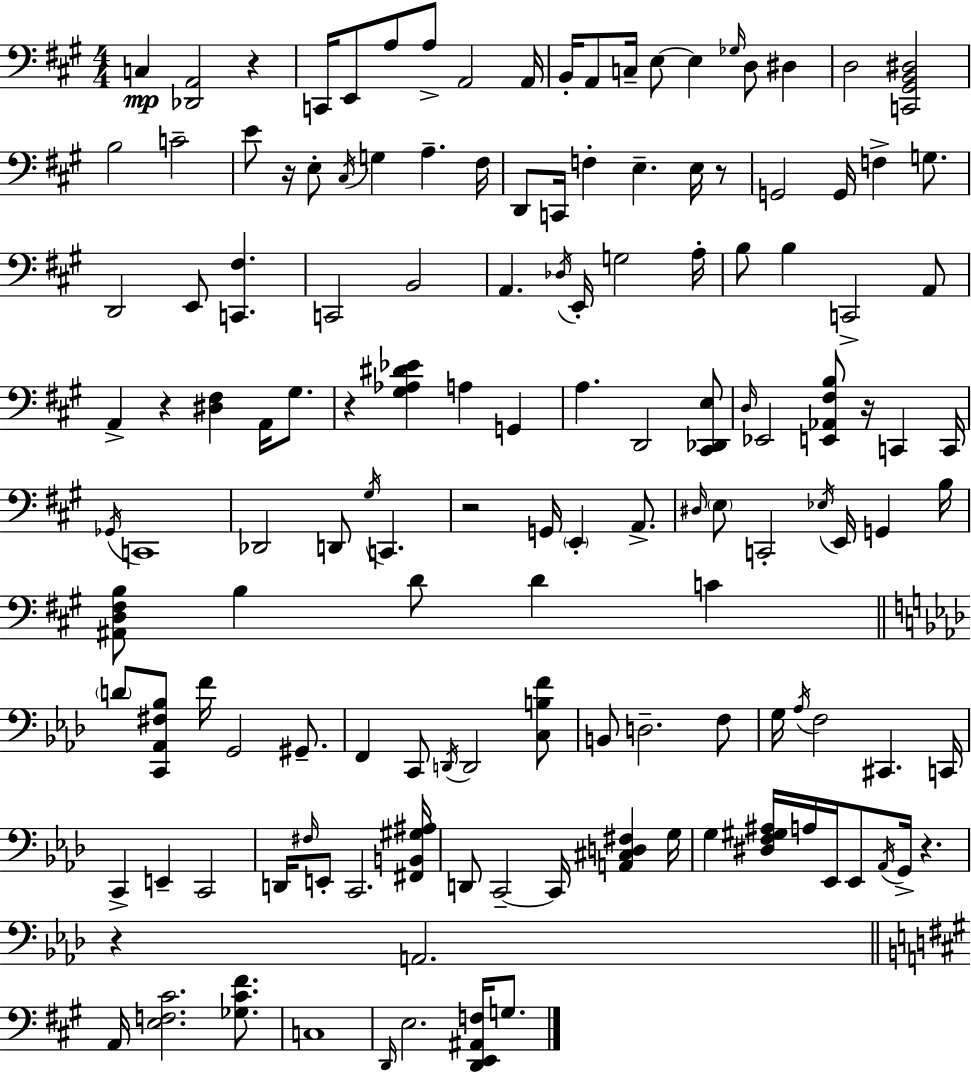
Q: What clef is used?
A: bass